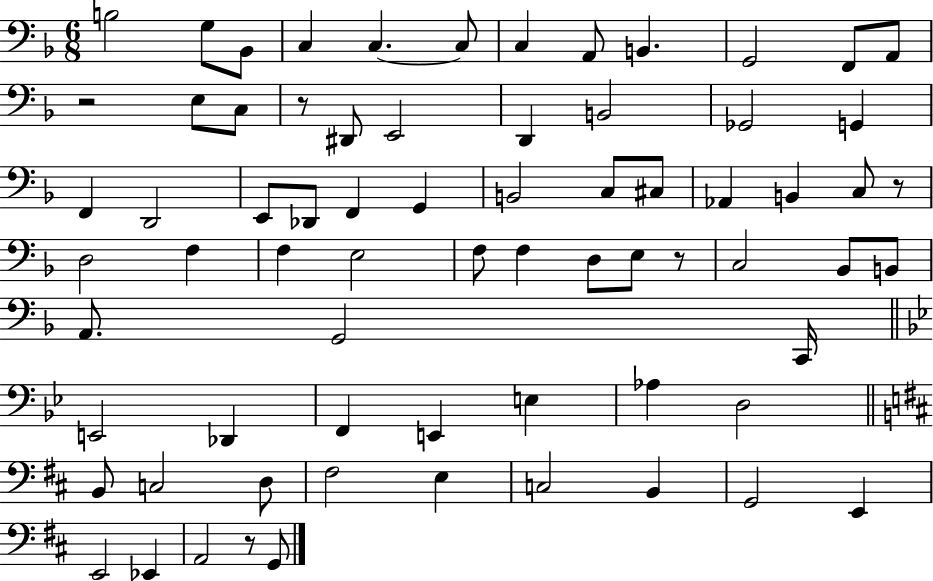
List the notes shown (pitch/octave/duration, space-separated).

B3/h G3/e Bb2/e C3/q C3/q. C3/e C3/q A2/e B2/q. G2/h F2/e A2/e R/h E3/e C3/e R/e D#2/e E2/h D2/q B2/h Gb2/h G2/q F2/q D2/h E2/e Db2/e F2/q G2/q B2/h C3/e C#3/e Ab2/q B2/q C3/e R/e D3/h F3/q F3/q E3/h F3/e F3/q D3/e E3/e R/e C3/h Bb2/e B2/e A2/e. G2/h C2/s E2/h Db2/q F2/q E2/q E3/q Ab3/q D3/h B2/e C3/h D3/e F#3/h E3/q C3/h B2/q G2/h E2/q E2/h Eb2/q A2/h R/e G2/e